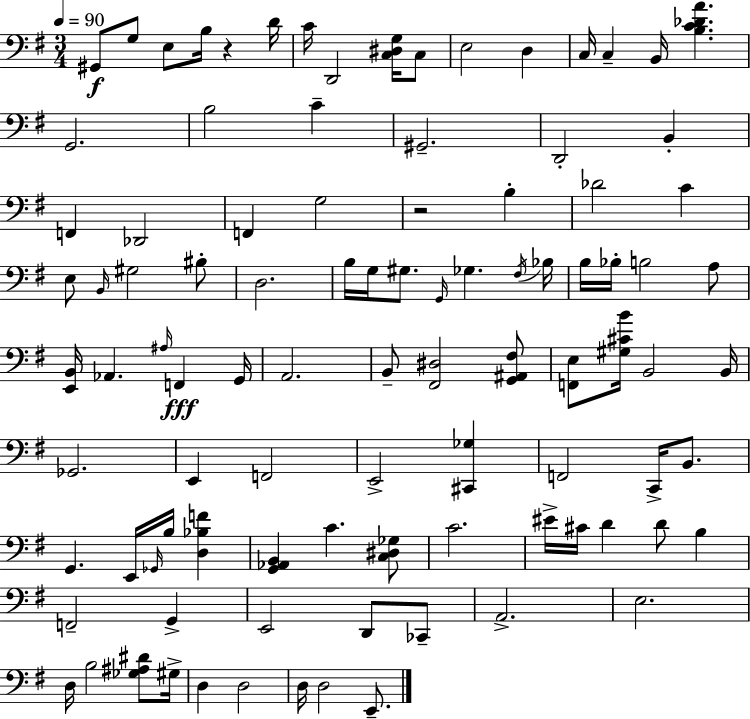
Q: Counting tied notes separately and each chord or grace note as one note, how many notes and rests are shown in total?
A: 97